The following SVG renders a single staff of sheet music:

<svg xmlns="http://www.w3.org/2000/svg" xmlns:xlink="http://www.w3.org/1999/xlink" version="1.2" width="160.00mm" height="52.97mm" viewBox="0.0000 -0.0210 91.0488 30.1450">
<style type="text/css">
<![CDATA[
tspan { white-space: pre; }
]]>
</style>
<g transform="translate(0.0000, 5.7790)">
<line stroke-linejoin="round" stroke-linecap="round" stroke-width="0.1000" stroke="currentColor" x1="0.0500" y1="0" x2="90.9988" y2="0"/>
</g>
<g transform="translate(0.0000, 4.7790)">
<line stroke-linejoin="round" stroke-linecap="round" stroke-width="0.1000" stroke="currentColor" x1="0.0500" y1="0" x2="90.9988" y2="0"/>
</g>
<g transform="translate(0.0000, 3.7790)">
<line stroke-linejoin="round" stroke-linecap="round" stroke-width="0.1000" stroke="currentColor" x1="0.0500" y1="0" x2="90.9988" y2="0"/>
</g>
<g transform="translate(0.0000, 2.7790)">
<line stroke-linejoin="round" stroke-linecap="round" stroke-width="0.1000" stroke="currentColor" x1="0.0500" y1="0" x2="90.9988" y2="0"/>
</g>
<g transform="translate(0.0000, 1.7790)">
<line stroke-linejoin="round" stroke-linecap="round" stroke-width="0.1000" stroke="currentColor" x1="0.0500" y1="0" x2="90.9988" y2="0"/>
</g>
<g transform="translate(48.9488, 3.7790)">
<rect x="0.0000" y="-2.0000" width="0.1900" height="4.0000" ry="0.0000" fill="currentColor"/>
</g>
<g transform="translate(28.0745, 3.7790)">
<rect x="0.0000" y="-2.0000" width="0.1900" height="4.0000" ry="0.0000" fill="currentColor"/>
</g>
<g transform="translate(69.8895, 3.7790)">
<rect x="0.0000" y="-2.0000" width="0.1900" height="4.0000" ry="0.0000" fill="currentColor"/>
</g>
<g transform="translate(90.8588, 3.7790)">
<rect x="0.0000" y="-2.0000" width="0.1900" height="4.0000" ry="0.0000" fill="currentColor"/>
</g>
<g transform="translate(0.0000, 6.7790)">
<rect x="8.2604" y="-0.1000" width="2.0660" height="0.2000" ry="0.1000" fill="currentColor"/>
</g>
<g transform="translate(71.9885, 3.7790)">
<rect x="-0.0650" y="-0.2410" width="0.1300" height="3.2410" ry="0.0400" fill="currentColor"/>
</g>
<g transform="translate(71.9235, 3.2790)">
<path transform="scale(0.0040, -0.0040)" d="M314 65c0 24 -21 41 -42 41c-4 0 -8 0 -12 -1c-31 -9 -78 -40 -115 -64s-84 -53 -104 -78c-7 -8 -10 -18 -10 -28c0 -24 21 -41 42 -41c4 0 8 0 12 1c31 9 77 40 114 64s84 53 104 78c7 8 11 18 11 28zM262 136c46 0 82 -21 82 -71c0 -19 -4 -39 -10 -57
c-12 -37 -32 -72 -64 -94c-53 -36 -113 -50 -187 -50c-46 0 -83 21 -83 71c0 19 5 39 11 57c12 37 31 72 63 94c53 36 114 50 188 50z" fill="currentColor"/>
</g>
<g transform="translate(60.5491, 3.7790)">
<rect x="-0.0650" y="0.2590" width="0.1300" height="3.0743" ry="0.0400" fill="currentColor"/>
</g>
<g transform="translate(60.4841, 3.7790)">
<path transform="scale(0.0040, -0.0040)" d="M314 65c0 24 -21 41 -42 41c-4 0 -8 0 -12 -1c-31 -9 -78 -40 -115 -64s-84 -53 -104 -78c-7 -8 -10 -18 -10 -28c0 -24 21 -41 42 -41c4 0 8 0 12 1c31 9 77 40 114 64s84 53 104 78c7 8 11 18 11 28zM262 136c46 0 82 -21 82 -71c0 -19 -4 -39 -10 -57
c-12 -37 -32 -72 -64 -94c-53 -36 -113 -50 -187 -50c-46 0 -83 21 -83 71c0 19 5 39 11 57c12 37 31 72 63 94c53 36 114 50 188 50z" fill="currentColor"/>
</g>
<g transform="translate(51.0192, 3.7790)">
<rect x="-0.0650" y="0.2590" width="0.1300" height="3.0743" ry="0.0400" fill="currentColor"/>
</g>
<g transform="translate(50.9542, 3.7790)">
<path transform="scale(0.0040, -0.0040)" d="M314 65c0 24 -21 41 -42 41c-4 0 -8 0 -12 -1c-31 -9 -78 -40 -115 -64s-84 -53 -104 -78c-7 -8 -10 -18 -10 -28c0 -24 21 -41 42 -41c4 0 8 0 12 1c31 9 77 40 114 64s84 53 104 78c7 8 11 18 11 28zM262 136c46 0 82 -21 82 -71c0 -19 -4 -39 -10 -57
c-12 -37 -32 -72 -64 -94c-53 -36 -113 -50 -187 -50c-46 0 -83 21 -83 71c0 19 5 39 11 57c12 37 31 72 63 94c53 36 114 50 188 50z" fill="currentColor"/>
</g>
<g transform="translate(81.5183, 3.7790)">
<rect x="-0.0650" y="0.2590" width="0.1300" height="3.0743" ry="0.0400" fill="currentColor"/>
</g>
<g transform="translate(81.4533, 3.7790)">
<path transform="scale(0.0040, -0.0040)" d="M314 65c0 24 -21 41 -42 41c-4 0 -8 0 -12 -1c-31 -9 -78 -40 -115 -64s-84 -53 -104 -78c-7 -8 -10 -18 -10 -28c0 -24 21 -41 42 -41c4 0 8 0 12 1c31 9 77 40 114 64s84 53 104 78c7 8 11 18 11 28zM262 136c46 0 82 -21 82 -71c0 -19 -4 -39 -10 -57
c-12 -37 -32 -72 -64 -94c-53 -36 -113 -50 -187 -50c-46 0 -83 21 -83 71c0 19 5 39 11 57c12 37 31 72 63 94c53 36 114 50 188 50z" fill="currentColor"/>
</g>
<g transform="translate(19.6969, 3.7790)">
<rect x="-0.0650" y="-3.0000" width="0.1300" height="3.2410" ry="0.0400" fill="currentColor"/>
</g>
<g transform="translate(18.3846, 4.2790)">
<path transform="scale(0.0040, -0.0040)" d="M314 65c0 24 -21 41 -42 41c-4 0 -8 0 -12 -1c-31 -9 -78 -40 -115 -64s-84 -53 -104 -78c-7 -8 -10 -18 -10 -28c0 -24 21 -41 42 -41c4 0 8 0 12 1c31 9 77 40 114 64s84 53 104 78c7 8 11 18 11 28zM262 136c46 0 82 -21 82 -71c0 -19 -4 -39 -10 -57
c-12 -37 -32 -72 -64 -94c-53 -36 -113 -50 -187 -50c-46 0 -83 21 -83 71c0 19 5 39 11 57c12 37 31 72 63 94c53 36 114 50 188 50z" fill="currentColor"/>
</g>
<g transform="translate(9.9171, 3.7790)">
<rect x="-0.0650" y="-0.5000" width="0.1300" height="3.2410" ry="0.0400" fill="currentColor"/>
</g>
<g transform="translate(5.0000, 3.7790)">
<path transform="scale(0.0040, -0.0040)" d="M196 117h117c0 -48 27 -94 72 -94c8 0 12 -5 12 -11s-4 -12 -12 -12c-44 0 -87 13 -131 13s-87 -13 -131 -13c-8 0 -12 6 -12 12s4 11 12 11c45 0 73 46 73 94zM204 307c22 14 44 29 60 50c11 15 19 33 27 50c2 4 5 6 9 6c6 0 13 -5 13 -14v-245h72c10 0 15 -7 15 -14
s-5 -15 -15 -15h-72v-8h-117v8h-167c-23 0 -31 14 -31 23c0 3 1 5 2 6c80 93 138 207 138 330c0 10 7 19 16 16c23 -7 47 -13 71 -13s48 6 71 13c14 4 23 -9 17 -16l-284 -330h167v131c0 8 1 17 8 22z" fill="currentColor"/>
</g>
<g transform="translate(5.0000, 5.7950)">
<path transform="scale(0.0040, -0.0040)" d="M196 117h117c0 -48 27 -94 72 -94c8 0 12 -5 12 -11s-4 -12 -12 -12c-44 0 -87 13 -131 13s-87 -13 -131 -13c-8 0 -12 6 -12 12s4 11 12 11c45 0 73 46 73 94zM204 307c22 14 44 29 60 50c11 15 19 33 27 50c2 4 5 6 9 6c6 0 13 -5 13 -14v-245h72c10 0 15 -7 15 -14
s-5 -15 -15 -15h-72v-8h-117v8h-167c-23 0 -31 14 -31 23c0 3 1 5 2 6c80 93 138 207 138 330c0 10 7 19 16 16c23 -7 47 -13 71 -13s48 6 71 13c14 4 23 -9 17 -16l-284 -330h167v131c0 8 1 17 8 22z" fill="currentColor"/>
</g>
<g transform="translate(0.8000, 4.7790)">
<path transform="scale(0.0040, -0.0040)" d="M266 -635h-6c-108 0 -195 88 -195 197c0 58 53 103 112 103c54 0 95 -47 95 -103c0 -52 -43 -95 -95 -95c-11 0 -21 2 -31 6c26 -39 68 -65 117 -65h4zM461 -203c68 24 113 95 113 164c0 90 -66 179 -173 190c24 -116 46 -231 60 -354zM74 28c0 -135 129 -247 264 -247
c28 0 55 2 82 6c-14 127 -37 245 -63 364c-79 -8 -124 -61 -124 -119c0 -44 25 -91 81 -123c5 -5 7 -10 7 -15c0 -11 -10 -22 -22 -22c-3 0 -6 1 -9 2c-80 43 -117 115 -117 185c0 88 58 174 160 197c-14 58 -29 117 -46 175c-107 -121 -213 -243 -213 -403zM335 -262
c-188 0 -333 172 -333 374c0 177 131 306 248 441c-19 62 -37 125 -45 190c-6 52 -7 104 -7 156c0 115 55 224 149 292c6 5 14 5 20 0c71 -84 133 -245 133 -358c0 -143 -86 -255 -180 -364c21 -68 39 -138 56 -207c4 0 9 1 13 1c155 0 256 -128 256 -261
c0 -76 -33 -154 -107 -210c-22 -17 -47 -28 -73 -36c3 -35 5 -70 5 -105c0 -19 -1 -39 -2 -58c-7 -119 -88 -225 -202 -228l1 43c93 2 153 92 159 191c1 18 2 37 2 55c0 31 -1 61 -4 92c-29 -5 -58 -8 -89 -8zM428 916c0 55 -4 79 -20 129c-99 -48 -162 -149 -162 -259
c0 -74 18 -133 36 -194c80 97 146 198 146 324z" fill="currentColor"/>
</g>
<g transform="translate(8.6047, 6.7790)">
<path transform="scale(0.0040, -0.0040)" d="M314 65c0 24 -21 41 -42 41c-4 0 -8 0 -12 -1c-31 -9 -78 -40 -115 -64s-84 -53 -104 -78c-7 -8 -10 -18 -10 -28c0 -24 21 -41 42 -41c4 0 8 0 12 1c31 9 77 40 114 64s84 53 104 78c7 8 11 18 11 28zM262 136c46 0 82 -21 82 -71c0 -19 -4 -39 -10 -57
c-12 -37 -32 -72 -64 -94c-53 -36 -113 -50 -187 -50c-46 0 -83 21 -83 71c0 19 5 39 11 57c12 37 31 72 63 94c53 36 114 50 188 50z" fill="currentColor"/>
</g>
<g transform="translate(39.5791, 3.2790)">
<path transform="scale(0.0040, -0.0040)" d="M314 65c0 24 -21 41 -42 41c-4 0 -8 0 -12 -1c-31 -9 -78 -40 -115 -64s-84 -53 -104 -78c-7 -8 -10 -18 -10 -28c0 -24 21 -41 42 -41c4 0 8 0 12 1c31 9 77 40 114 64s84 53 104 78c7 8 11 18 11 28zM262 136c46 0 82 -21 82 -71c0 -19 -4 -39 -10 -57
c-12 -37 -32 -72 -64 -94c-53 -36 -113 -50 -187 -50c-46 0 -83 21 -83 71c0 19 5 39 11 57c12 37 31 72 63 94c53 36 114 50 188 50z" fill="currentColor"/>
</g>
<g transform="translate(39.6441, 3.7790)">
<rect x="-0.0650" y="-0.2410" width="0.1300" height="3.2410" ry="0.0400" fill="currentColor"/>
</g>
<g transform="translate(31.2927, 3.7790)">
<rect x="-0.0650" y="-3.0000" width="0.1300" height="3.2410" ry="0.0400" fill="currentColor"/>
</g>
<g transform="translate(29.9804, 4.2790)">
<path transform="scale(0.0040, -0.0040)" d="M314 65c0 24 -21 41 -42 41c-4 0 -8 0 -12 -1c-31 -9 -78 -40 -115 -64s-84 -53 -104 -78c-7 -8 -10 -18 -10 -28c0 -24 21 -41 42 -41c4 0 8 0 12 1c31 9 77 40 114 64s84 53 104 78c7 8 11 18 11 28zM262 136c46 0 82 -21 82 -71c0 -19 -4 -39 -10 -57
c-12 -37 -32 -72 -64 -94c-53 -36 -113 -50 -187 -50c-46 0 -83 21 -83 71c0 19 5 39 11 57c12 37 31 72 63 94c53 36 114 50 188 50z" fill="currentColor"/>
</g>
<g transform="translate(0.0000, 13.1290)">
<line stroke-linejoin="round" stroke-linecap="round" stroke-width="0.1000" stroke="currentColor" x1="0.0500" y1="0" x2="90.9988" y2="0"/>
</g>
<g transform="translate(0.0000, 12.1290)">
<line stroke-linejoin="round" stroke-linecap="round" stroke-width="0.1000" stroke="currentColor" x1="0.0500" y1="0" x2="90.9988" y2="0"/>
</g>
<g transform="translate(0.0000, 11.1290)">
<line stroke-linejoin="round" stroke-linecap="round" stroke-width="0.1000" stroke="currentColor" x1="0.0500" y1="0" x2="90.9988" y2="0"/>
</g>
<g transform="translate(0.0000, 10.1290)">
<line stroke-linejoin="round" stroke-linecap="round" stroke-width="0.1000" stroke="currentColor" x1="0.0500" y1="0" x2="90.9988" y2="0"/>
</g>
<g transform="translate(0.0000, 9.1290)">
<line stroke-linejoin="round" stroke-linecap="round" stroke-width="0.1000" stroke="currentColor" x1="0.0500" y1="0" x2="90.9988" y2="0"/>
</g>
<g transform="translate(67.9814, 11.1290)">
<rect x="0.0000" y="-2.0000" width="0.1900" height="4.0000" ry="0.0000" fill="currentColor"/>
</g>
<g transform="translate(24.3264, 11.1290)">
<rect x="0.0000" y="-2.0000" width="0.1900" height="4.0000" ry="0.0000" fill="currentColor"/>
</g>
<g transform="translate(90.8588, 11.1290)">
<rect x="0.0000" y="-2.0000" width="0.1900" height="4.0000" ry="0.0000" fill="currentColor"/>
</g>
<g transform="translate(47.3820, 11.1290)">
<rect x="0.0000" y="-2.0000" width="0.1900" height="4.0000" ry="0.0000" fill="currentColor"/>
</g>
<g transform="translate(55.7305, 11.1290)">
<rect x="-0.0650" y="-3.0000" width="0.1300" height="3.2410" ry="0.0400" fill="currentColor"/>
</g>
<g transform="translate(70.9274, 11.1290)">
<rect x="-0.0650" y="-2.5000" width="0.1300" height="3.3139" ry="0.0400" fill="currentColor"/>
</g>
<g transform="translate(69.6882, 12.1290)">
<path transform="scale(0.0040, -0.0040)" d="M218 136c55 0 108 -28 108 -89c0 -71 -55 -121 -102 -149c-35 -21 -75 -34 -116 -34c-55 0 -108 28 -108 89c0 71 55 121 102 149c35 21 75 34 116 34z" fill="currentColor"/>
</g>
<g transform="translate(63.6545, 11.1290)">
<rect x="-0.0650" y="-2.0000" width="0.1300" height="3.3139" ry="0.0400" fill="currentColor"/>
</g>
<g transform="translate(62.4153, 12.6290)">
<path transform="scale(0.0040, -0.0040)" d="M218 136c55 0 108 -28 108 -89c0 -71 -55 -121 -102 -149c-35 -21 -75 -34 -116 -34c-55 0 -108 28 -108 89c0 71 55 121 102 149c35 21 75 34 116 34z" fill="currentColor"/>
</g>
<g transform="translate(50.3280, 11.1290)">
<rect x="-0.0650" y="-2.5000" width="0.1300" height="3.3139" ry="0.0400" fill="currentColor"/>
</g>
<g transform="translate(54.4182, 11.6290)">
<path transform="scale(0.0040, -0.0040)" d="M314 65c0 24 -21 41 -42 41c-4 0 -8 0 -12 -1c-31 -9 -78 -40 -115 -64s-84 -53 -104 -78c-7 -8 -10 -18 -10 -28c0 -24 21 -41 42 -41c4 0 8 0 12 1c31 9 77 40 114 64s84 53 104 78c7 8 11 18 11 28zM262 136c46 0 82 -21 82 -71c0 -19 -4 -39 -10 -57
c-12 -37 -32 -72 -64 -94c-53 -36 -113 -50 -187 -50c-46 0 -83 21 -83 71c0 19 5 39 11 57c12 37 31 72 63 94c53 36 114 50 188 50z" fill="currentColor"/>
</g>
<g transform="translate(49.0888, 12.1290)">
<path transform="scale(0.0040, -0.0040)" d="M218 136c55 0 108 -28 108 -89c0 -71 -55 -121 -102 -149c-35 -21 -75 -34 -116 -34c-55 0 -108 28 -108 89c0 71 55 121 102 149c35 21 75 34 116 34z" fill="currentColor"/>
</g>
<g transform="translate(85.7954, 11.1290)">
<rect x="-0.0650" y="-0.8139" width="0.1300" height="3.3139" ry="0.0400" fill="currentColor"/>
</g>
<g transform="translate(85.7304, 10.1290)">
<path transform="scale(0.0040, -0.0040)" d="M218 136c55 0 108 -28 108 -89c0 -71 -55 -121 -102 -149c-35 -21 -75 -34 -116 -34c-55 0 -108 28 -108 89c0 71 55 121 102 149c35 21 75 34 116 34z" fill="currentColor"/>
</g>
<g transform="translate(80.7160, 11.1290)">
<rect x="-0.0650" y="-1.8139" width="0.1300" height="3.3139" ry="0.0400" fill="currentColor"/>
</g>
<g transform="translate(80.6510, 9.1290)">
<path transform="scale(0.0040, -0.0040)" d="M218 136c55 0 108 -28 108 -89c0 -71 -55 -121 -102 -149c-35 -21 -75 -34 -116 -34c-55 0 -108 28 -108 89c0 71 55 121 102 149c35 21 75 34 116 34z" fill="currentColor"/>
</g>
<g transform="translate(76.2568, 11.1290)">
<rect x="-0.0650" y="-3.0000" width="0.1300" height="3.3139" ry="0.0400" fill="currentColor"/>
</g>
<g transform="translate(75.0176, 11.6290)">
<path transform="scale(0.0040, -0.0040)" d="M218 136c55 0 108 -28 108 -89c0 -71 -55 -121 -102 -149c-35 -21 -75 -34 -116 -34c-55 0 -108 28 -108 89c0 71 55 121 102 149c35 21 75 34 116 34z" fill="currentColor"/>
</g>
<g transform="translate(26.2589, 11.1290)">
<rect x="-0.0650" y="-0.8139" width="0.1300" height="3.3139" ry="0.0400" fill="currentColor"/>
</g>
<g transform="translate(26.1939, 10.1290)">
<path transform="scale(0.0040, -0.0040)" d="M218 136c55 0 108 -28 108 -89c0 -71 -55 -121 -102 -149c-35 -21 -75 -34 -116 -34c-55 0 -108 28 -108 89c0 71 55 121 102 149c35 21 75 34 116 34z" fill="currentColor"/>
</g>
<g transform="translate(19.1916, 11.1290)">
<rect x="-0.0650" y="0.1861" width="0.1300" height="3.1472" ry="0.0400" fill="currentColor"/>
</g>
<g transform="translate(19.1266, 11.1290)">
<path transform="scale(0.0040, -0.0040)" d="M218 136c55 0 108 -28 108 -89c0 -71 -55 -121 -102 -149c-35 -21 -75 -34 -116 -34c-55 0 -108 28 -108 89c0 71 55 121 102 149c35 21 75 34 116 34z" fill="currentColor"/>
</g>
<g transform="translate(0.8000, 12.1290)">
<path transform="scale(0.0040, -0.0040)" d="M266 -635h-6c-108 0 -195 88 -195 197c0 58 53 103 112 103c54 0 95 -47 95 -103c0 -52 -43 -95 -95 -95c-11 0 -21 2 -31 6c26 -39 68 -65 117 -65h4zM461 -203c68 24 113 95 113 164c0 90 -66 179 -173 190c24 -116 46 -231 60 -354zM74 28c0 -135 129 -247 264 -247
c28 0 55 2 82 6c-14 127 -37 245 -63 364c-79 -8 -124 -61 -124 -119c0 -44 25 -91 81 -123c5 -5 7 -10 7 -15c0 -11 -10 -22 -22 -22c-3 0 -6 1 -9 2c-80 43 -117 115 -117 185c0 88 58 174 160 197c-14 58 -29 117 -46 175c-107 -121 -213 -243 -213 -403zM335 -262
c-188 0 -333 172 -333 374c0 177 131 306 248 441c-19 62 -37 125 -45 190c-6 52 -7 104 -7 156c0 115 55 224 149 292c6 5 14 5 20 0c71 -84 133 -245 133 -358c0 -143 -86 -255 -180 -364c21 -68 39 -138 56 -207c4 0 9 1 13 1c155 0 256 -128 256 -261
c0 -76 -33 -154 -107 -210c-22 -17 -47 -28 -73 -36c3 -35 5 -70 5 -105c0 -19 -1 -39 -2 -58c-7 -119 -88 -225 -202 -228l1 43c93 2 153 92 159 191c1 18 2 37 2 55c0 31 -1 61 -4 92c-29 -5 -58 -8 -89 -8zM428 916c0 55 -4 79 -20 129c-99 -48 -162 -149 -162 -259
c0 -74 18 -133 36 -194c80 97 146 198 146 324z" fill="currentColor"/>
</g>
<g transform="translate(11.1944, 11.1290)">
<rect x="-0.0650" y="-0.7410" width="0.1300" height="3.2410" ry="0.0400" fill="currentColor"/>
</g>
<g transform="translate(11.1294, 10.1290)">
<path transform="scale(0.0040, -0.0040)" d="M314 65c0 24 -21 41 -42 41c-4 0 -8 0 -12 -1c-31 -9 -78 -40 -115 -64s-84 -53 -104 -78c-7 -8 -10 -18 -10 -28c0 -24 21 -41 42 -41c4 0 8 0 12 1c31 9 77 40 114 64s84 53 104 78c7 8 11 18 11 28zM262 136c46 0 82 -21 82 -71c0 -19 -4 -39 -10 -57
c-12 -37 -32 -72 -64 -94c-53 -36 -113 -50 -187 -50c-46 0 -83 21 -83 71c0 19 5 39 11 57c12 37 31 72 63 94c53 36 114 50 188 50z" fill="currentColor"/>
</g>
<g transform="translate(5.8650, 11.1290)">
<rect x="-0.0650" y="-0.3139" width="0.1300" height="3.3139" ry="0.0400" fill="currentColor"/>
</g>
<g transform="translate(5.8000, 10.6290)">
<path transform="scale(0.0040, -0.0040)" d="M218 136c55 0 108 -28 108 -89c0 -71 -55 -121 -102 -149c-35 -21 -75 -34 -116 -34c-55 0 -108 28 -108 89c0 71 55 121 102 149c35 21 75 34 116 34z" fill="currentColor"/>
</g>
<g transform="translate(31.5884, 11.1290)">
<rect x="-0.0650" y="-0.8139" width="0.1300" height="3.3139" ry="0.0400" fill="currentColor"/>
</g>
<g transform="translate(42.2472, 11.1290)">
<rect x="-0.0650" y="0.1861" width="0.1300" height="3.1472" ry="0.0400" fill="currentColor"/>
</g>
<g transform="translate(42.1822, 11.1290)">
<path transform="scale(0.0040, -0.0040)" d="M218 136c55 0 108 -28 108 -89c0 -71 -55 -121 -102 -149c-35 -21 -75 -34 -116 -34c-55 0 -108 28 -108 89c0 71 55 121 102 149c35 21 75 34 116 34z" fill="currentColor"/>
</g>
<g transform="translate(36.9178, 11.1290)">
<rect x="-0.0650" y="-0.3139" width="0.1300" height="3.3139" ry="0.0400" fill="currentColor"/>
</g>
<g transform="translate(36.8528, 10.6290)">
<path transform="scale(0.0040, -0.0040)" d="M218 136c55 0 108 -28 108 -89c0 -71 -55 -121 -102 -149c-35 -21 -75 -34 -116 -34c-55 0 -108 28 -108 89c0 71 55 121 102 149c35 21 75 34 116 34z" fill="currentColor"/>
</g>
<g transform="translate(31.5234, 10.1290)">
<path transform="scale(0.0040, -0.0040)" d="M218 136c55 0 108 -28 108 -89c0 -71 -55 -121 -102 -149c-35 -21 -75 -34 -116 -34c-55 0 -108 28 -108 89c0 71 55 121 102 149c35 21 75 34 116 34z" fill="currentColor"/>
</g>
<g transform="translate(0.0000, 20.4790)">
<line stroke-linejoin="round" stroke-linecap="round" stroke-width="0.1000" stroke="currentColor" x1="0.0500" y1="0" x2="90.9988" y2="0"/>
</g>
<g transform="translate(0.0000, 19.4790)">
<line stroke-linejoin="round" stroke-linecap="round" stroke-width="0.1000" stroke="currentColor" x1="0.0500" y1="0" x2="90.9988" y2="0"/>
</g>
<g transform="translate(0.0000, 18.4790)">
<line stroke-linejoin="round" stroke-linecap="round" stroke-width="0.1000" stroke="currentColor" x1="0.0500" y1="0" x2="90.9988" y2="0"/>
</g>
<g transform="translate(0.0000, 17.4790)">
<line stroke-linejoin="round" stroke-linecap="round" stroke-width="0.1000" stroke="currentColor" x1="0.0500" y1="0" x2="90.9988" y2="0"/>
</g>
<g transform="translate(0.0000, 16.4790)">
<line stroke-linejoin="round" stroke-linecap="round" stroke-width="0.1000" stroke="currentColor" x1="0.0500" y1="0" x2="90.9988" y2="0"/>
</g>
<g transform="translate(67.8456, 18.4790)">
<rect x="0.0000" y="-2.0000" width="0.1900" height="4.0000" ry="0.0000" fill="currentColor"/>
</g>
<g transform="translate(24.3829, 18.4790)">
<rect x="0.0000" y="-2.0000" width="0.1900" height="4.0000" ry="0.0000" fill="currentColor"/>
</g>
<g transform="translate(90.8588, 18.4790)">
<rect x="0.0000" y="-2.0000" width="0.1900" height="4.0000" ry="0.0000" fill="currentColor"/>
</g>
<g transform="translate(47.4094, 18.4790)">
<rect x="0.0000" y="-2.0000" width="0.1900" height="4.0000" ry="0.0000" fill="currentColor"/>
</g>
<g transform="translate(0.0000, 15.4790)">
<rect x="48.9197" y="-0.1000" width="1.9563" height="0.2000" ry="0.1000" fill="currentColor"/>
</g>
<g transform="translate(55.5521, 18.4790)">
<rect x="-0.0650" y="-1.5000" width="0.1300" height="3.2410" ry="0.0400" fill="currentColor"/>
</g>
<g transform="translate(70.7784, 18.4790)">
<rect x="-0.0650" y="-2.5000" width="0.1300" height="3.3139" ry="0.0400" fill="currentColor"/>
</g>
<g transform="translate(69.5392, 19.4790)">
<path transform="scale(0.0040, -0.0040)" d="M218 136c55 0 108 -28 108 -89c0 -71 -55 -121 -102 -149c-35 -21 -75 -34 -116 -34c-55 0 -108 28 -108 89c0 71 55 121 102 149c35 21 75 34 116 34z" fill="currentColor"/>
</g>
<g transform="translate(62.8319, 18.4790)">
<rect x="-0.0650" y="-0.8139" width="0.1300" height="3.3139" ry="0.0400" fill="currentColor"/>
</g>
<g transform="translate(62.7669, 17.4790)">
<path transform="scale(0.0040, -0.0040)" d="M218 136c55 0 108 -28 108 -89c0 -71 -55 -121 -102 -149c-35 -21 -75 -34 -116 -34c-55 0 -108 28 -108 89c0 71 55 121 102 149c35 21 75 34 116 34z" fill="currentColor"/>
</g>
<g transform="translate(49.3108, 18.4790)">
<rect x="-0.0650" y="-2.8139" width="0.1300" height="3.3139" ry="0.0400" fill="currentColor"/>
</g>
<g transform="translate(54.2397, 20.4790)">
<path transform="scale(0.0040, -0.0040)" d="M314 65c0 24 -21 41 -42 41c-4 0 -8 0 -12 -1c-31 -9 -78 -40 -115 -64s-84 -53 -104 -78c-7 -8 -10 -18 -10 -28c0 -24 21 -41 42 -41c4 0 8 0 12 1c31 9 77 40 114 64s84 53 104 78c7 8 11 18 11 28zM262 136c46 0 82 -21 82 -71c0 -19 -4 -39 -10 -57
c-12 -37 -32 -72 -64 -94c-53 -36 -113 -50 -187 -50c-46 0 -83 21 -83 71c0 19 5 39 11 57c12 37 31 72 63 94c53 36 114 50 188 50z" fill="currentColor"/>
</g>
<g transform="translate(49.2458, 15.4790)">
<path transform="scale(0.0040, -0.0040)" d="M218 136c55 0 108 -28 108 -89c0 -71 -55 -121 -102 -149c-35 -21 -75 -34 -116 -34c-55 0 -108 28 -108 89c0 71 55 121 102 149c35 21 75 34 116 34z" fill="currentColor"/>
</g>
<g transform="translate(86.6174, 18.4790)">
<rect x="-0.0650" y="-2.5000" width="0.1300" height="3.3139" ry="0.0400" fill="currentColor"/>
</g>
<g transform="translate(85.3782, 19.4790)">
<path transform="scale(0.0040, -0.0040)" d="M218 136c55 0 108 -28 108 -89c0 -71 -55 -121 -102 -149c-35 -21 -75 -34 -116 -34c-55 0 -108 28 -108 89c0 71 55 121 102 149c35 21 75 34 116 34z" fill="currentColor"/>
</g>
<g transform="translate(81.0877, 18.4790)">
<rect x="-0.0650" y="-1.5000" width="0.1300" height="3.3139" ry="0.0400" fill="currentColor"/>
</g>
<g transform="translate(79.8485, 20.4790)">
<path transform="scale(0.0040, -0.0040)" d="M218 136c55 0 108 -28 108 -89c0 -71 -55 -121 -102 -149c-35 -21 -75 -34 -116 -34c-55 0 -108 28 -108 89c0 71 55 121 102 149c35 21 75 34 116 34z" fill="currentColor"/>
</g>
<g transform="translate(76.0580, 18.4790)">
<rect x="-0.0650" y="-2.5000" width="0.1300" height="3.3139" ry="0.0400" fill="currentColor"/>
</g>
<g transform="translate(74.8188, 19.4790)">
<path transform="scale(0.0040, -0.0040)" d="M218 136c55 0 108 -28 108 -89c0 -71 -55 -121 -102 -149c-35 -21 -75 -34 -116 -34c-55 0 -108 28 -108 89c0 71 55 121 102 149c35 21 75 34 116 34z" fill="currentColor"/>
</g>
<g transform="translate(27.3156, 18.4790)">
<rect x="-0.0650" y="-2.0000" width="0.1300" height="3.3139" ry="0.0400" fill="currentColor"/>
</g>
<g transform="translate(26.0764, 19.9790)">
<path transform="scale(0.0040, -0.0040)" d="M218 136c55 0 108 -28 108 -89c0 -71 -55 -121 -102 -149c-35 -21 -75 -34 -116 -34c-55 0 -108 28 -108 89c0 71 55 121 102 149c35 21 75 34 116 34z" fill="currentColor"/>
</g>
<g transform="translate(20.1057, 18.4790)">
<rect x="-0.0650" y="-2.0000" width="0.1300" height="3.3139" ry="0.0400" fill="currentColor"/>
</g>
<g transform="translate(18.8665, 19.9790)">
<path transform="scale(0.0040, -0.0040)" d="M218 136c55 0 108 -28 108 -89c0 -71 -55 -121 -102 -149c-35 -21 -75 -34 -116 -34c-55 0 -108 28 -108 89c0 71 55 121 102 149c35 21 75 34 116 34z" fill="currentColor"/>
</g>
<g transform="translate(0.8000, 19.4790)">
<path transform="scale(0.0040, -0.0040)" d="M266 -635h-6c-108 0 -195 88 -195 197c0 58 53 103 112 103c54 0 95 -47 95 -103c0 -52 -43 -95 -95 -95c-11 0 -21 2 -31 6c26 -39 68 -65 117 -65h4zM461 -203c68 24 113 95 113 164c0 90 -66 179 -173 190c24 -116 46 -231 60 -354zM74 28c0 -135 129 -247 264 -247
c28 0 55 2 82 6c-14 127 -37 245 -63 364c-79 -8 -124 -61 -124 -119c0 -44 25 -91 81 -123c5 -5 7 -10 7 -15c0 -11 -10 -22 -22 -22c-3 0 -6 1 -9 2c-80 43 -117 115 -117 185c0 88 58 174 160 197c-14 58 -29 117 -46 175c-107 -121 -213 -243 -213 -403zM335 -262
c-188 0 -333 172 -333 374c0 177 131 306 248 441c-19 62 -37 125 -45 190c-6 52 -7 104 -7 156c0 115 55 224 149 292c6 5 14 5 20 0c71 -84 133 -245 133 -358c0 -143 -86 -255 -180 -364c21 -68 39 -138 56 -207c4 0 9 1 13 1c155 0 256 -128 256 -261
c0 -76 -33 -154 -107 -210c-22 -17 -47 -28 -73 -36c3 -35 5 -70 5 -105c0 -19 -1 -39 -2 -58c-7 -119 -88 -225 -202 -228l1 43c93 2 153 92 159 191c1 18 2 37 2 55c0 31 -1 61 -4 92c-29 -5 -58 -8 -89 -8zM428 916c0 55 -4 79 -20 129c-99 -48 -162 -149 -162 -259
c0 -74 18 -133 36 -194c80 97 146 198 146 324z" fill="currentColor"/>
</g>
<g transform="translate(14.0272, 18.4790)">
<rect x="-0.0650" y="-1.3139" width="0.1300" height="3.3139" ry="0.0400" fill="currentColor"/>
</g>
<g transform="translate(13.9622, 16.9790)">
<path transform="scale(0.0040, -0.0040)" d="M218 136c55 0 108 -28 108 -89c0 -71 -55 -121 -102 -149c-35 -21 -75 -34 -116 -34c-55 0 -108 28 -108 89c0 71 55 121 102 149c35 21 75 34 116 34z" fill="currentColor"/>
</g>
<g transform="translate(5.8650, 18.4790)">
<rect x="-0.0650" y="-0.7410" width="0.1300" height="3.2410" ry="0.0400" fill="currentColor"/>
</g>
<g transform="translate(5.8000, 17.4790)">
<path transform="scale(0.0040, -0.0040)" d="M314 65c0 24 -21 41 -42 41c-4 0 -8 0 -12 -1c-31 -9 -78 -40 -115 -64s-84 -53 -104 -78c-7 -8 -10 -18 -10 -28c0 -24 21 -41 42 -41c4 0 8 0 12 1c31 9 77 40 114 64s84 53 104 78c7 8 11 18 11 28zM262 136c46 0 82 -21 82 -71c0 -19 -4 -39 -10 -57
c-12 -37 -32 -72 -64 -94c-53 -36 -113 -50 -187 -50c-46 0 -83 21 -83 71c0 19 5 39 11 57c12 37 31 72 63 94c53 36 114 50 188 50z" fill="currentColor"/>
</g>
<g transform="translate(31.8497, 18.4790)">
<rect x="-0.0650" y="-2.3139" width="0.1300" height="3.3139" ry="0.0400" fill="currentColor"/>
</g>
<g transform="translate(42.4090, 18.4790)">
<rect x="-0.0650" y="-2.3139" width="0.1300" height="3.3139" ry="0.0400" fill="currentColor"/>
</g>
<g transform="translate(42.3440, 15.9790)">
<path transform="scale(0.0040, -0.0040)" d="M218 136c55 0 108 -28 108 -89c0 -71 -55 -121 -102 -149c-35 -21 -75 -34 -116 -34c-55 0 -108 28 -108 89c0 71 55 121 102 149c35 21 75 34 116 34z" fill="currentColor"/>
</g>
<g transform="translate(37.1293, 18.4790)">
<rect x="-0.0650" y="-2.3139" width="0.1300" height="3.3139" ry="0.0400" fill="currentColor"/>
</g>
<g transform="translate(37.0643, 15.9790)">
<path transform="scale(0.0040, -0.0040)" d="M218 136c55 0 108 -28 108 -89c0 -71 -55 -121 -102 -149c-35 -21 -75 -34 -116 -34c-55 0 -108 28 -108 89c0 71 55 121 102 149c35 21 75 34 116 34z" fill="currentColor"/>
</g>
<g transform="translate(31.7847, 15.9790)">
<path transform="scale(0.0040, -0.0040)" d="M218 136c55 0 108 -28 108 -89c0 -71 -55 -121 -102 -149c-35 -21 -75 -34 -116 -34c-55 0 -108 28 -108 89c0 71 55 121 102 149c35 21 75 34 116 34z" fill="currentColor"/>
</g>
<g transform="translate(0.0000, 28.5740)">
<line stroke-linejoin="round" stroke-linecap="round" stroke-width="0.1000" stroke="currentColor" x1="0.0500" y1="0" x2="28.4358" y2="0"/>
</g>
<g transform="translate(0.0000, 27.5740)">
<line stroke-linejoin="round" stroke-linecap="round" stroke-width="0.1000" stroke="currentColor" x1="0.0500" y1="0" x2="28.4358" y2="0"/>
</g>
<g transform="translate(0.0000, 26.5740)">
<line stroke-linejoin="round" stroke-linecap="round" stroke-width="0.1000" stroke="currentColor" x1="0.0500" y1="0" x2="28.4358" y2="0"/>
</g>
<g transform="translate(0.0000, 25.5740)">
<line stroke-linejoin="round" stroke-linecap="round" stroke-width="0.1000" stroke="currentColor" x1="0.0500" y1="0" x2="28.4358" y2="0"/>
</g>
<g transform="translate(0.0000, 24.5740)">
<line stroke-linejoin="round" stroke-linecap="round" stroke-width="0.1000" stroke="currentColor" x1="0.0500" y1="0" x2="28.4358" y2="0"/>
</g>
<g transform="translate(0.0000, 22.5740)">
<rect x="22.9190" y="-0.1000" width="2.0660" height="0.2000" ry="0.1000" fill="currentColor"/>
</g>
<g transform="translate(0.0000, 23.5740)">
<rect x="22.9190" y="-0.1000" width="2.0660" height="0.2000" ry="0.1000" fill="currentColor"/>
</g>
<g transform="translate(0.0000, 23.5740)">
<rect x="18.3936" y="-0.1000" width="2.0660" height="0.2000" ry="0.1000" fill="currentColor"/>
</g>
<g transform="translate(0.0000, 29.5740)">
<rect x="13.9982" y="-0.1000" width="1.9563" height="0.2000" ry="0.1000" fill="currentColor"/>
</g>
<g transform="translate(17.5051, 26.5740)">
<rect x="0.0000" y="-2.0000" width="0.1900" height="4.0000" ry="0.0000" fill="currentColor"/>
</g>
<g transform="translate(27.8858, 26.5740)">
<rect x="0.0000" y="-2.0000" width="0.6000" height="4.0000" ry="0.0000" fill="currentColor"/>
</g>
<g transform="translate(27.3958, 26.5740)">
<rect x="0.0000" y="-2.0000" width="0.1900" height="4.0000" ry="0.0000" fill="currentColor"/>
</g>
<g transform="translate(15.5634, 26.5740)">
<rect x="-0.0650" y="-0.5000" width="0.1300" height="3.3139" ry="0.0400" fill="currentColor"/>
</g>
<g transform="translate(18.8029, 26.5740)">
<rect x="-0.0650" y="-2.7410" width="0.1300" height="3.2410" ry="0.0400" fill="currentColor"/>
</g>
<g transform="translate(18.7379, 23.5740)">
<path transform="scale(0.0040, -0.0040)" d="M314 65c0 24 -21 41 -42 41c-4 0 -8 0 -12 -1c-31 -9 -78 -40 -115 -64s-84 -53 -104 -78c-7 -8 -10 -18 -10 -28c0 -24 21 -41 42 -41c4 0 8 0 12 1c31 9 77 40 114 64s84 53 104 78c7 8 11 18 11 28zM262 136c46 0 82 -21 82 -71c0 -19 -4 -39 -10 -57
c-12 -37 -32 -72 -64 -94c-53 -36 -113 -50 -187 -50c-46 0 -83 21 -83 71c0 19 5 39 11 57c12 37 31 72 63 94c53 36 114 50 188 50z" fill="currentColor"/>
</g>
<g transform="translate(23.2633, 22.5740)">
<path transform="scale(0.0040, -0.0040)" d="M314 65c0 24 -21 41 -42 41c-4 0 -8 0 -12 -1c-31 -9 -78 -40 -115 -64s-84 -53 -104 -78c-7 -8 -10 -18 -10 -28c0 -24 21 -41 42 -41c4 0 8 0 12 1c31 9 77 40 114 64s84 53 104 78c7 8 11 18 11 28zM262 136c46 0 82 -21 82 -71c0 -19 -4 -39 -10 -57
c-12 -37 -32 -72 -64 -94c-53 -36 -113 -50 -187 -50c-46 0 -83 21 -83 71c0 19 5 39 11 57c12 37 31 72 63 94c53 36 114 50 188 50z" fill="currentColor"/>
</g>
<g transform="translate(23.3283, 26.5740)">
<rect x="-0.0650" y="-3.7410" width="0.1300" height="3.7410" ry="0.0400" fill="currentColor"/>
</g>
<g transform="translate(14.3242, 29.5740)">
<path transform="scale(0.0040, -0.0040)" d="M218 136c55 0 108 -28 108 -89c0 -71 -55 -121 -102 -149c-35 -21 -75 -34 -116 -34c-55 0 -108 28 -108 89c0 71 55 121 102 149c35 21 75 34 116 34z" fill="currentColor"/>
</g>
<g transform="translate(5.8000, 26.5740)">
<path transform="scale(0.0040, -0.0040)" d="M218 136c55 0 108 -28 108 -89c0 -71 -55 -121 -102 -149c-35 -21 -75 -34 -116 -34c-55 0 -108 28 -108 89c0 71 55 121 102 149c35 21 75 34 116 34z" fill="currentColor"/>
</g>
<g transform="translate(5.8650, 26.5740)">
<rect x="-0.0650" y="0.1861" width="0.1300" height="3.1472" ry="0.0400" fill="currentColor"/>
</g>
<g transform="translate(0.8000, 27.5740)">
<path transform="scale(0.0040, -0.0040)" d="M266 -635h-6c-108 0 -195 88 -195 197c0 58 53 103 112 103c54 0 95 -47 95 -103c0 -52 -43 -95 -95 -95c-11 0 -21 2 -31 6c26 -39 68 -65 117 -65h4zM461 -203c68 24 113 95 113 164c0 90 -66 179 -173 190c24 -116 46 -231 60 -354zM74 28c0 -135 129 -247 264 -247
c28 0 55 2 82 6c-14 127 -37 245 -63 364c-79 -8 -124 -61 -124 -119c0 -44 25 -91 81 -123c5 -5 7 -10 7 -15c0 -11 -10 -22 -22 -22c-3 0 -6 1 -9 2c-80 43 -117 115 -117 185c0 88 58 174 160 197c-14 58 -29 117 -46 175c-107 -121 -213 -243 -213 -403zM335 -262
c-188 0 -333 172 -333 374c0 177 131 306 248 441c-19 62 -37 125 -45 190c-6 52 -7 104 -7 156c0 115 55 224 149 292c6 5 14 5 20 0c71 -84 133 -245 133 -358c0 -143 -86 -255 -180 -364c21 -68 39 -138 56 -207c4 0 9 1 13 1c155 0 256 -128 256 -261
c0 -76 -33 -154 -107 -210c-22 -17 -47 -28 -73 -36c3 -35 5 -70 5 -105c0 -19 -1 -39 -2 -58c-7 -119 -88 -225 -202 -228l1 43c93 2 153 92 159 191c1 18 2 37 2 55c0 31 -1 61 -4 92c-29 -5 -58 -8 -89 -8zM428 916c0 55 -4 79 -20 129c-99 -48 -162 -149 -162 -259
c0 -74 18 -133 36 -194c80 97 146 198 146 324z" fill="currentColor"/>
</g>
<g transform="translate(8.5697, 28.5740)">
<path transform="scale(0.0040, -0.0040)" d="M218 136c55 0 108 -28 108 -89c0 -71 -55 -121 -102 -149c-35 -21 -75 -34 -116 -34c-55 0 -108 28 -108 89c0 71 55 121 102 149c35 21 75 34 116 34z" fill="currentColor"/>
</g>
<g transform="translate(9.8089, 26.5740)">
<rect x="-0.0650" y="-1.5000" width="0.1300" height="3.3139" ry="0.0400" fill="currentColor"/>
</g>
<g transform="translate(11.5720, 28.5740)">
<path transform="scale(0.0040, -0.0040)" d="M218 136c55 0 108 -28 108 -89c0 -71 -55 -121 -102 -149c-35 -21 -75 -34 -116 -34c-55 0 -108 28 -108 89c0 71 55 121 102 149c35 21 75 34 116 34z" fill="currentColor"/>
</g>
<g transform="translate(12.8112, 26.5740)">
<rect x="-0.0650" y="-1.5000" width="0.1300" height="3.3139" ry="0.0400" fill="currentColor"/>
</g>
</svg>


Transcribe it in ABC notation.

X:1
T:
M:4/4
L:1/8
K:C
C4 A4 | A4 c4 | B4 B4 | c4 B4 |
c2 d4 B2 | d2 d2 c2 B2 | G2 A4 F2 | G2 A2 f2 d2 |
d4 e2 F2 | F2 g2 g2 g2 | a2 E4 d2 | G2 G2 E2 G2 |
B2 E2 E2 C2 | a4 c'4 |]